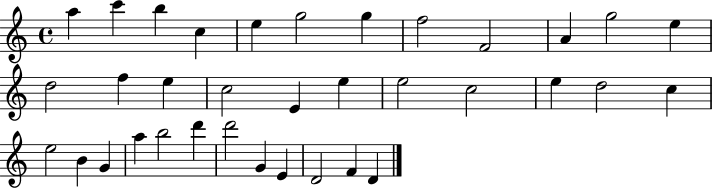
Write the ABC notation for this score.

X:1
T:
M:C
L:1/8
K:C
a2 c'2 b2 c2 | e2 g4 g2 | f4 F4 | A2 g4 e2 |
d4 f2 e2 | c4 E2 e2 | e4 c4 | e2 d4 c2 |
e4 B2 G2 | a2 b4 d'2 | d'4 G2 E2 | D4 F2 D2 |]